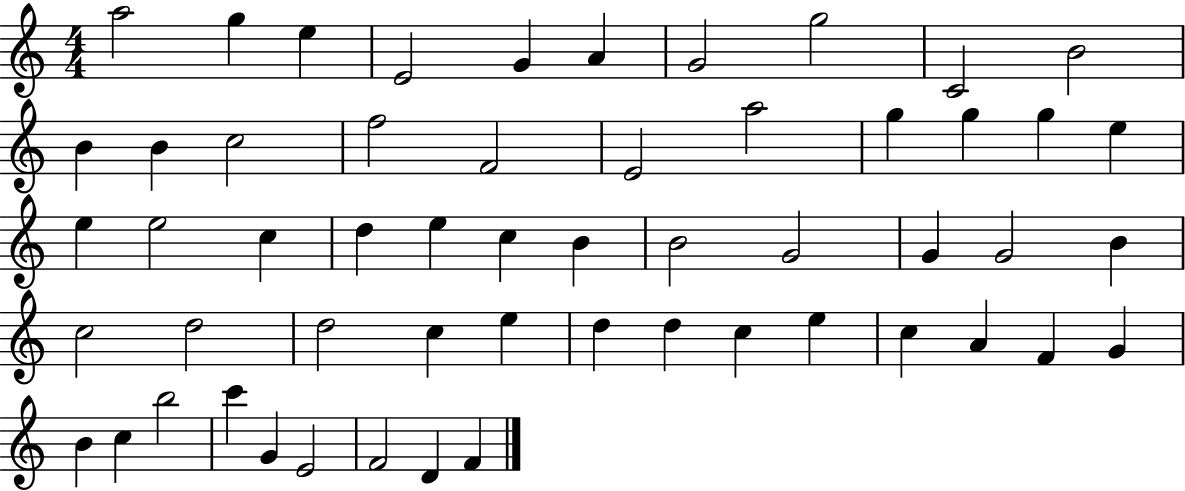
A5/h G5/q E5/q E4/h G4/q A4/q G4/h G5/h C4/h B4/h B4/q B4/q C5/h F5/h F4/h E4/h A5/h G5/q G5/q G5/q E5/q E5/q E5/h C5/q D5/q E5/q C5/q B4/q B4/h G4/h G4/q G4/h B4/q C5/h D5/h D5/h C5/q E5/q D5/q D5/q C5/q E5/q C5/q A4/q F4/q G4/q B4/q C5/q B5/h C6/q G4/q E4/h F4/h D4/q F4/q